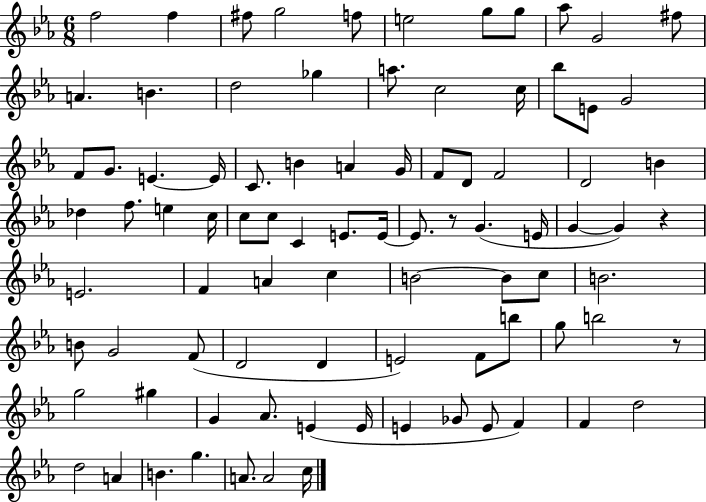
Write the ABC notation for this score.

X:1
T:
M:6/8
L:1/8
K:Eb
f4 f2 | ^f g4 =f | =e4 g g | a G4 ^f |
=A3 =B3 | d4 _g2 | =a3/2 c4 c/2 | b =E G4 |
F G3/2 =E3- =E/2 | C3/2 =B2 =A2 G/2 | F D F4 | D4 =B2 |
_d2 f3/2 =e2 c/2 | c c C2 =E3/2 =E/2- | =E3/2 z (G3 =E/2 | G2- G2) z2 |
=E6 | F2 =A2 c2 | =B4- =B c | =B6 |
=B G4 (F | D4 D2 | =E4) F =b | g =b4 z |
g4 ^g2 | G2 A3/2 (=E2 =E/2 | =E2 _G =E F2) | F2 d4 |
d4 =A2 | =B3 g3 | =A3/2 =A4 c/2 |]